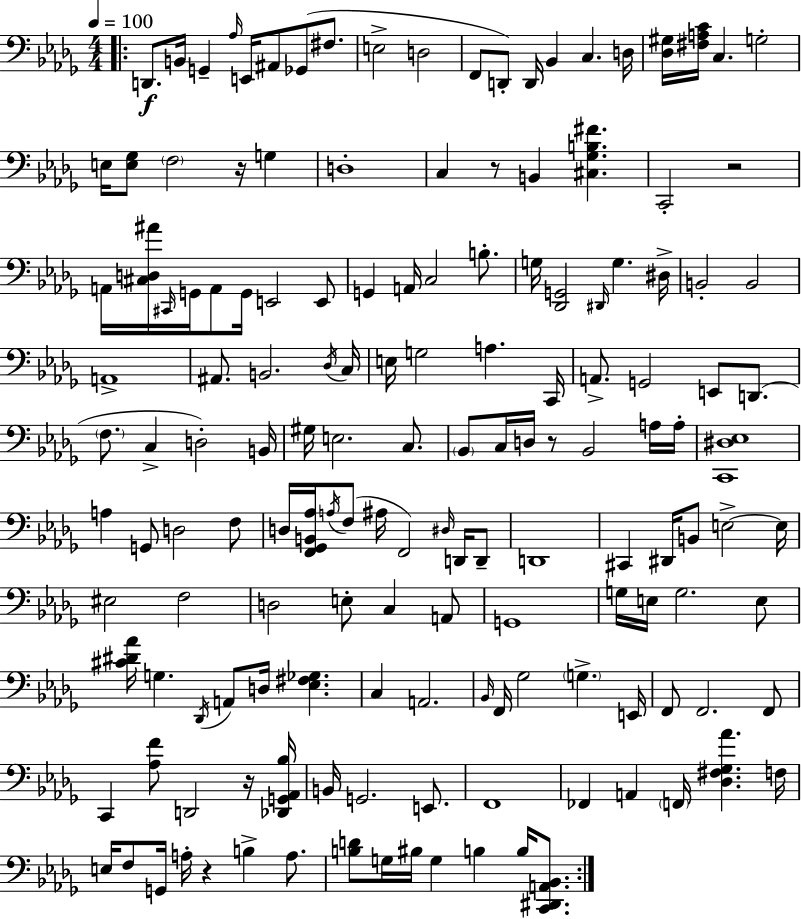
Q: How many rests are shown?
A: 6